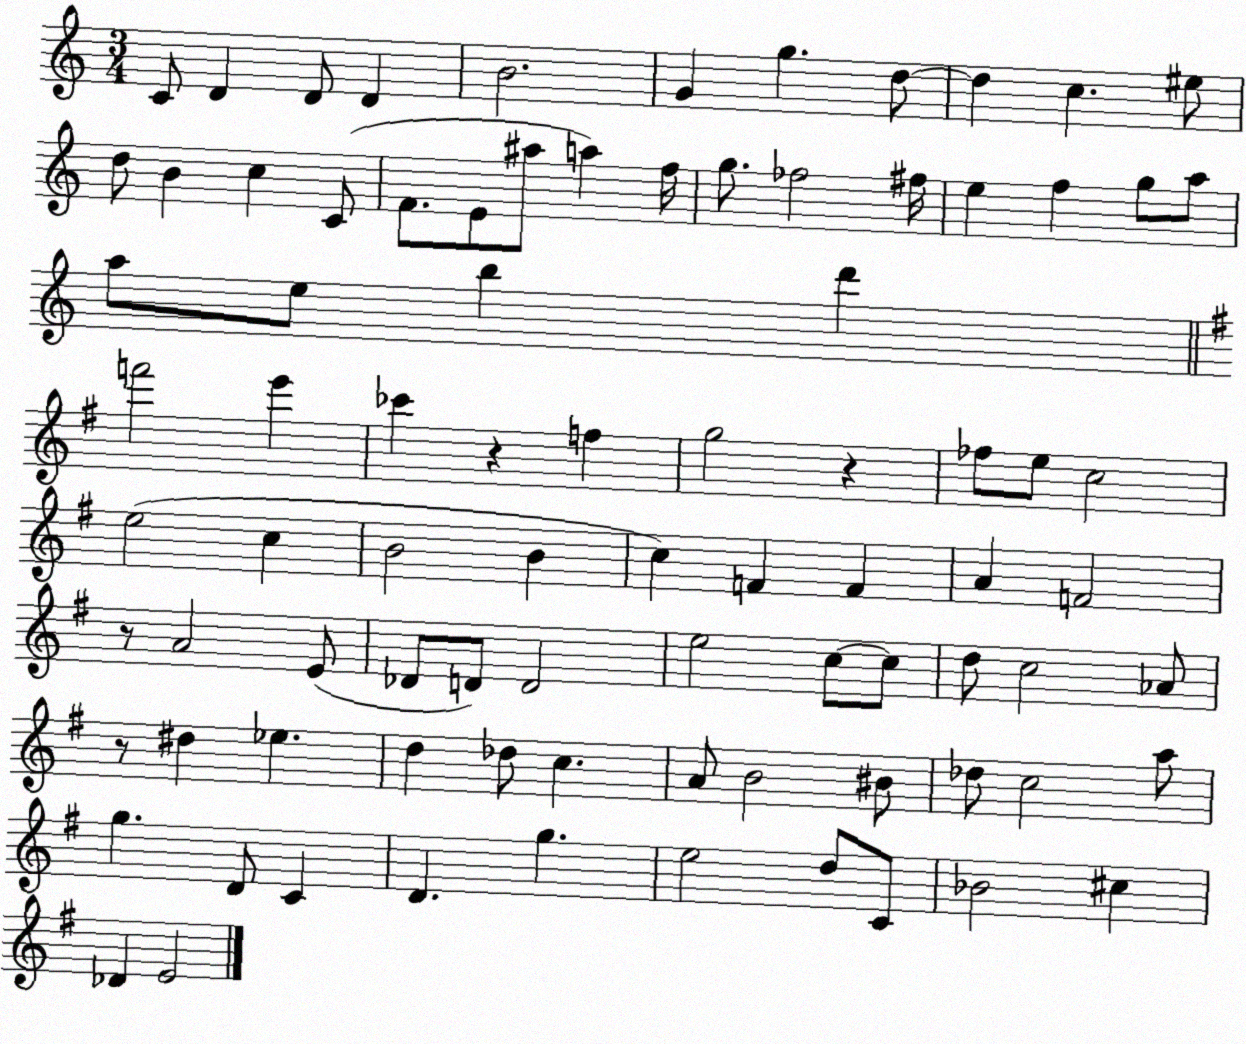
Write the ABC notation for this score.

X:1
T:
M:3/4
L:1/8
K:C
C D2 D D2 | B6 | G2 g3 d- | d2 c3 ^e |
d B2 c2 (C | F3/2 E ^a =a2) f/2 | g3/2 _f4 ^f/2 | e2 f2 g a |
a e b2 d'2 ||
K:Em
=f'4 e'2 | _c'2 z2 =f2 | g4 z2 | _f e c4 |
(e4 c2 | B4 B2 | c2) =F2 =F2 | A2 =F4 |
z A4 (E | _D =D) =D4 | e4 c- c | d c4 _A |
z ^d2 _e3 | d2 _d c3 | A B4 ^B | _d c4 a |
g3 D C2 | D3 g3 | e4 d C | _B4 ^c2 |
_D2 E4 |]